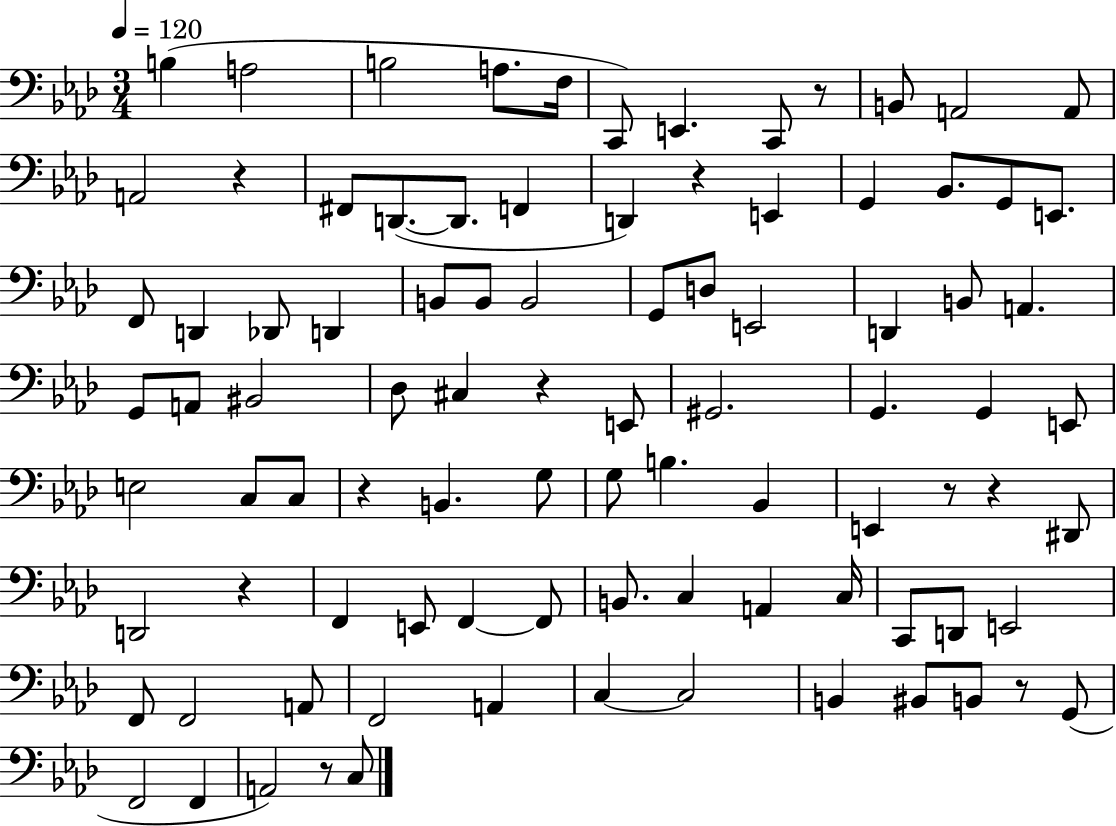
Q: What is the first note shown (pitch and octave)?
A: B3